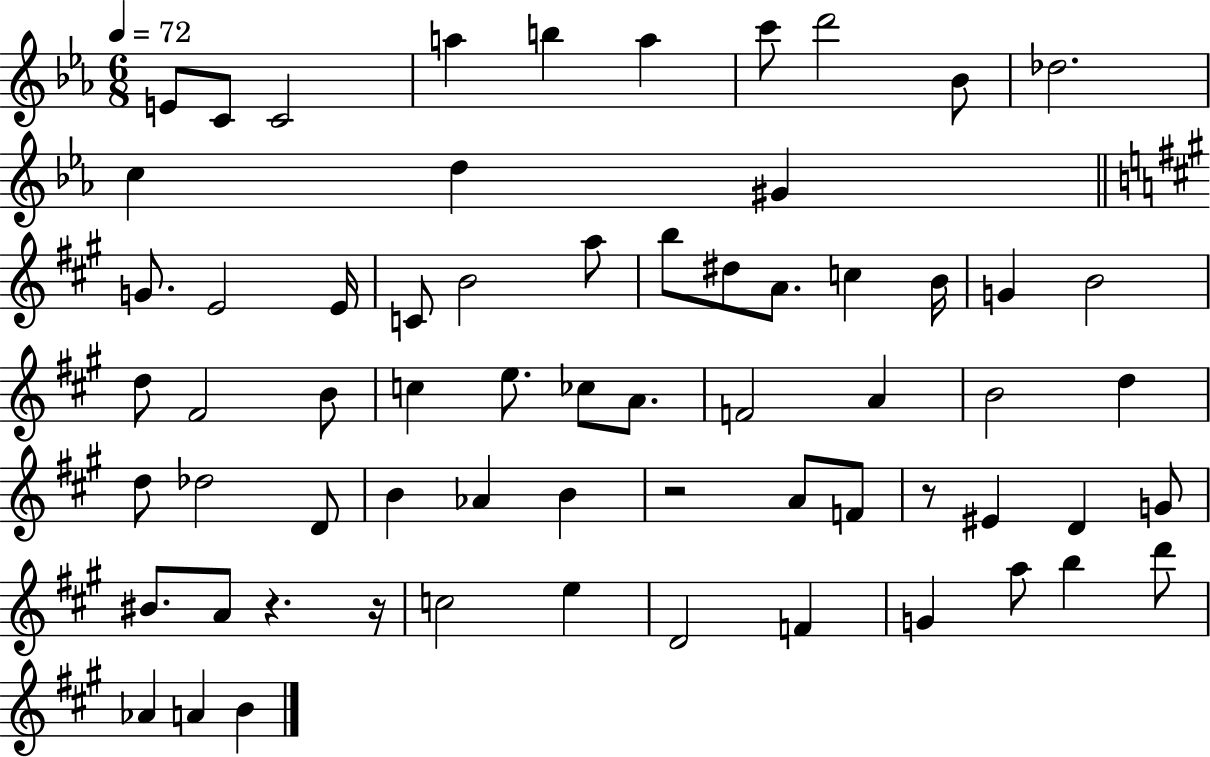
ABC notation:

X:1
T:
M:6/8
L:1/8
Q:1/4=72
K:Eb
=E C C4 | =a2 =b2 =a2 | c' d'4 B | _d6 |
c2 d2 ^G2 ||
K:A
=G3/2 E4 E/2 | =C B4 a | b ^d A3/2 =c2 B/2 | =G2 B4 |
d F4 B | =c2 e3/2 _c A3/2 | =F4 A2 | B4 d2 |
d _d4 =D | B2 _A2 B2 | z4 A =F | z ^E2 D2 =G |
^B3/2 A z3 z/2 | =c4 e2 | D4 =F2 | =G2 a b2 d' |
_A2 =A2 B2 |]